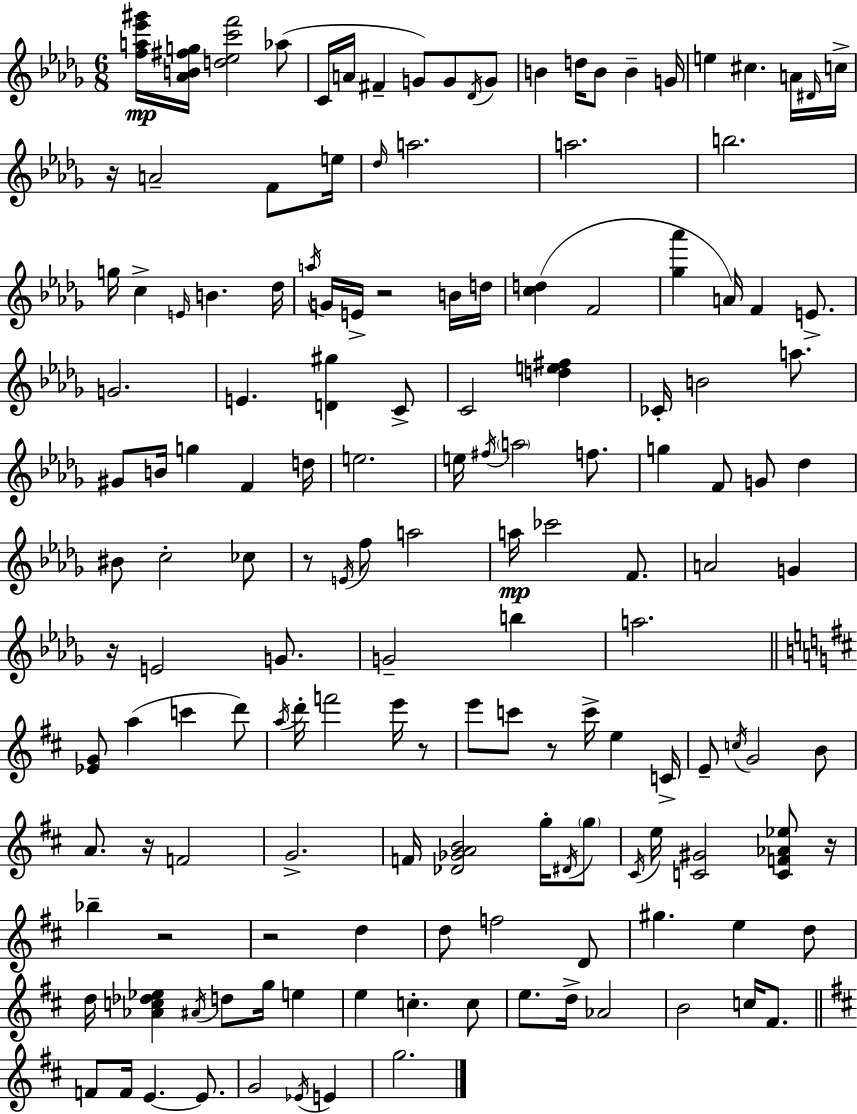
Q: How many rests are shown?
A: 10